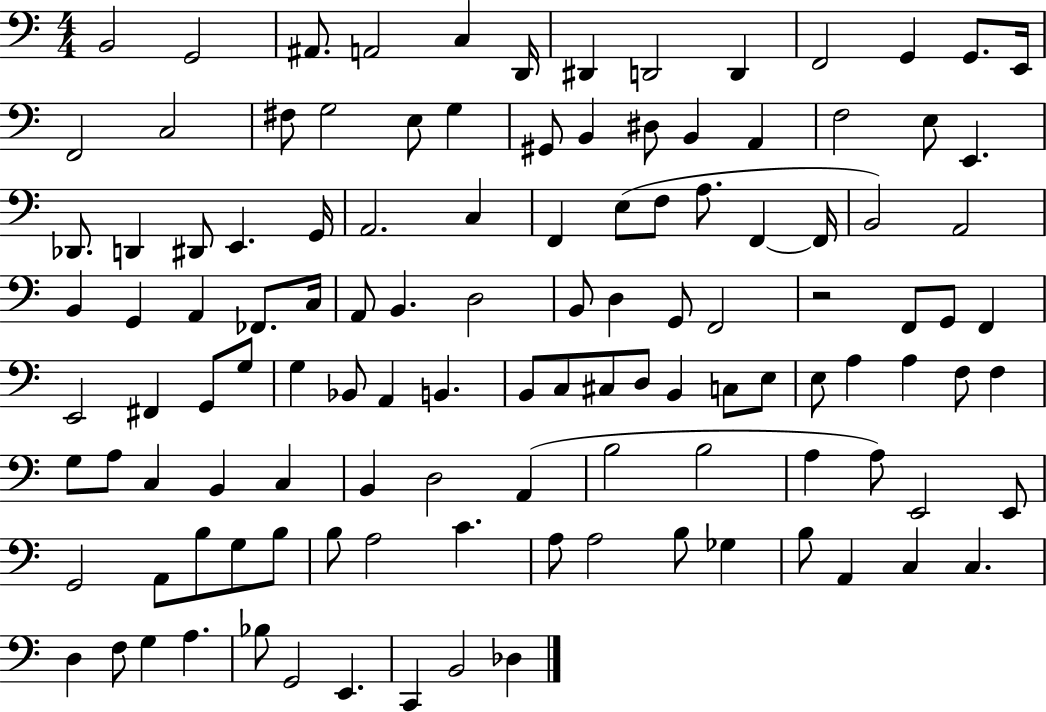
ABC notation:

X:1
T:
M:4/4
L:1/8
K:C clef=bass
B,,4 G,,4 | ^A,,3/2 =A,,4 C,2 D,,/2 | ^D,,2 =D,,4 =D,,2 | F,,4 G,,2 G,,3/2 E,,/2 |
F,,4 C,4 | ^F, G,4 E, G,2 | ^G,, B,,2 ^D, B,,2 A,,2 | F,4 E, E,,3 |
_D,,3/2 =D,,2 ^D,, E,,3 G,,/2 | A,,6 C,2 | F,,2 (E, F, A,3/2 F,,2- F,,/2 | B,,4) A,,4 |
B,,2 G,,2 A,,2 _F,,3/2 C,/2 | A,, B,,3 D,4 | B,, D,2 G,, F,,4 | z4 F,, G,, F,,2 |
E,,4 ^F,,2 G,, G, | G,2 _B,, A,,2 =B,,3 | B,, C, ^C, D, B,,2 =C, E, | E, A,2 A,2 F, F,2 |
G, A, C,2 B,,2 C,2 | B,,2 D,4 (A,,2 | B,4 B,4 | A,2 A,) E,,4 E,, |
G,,4 A,, B, G, B, | B, A,4 C3 | A, A,4 B, _G,2 | B, A,,2 C,2 C,3 |
D,2 F, G,2 A,3 | _B, G,,4 E,,3 | C,,2 B,,4 _D,2 |]